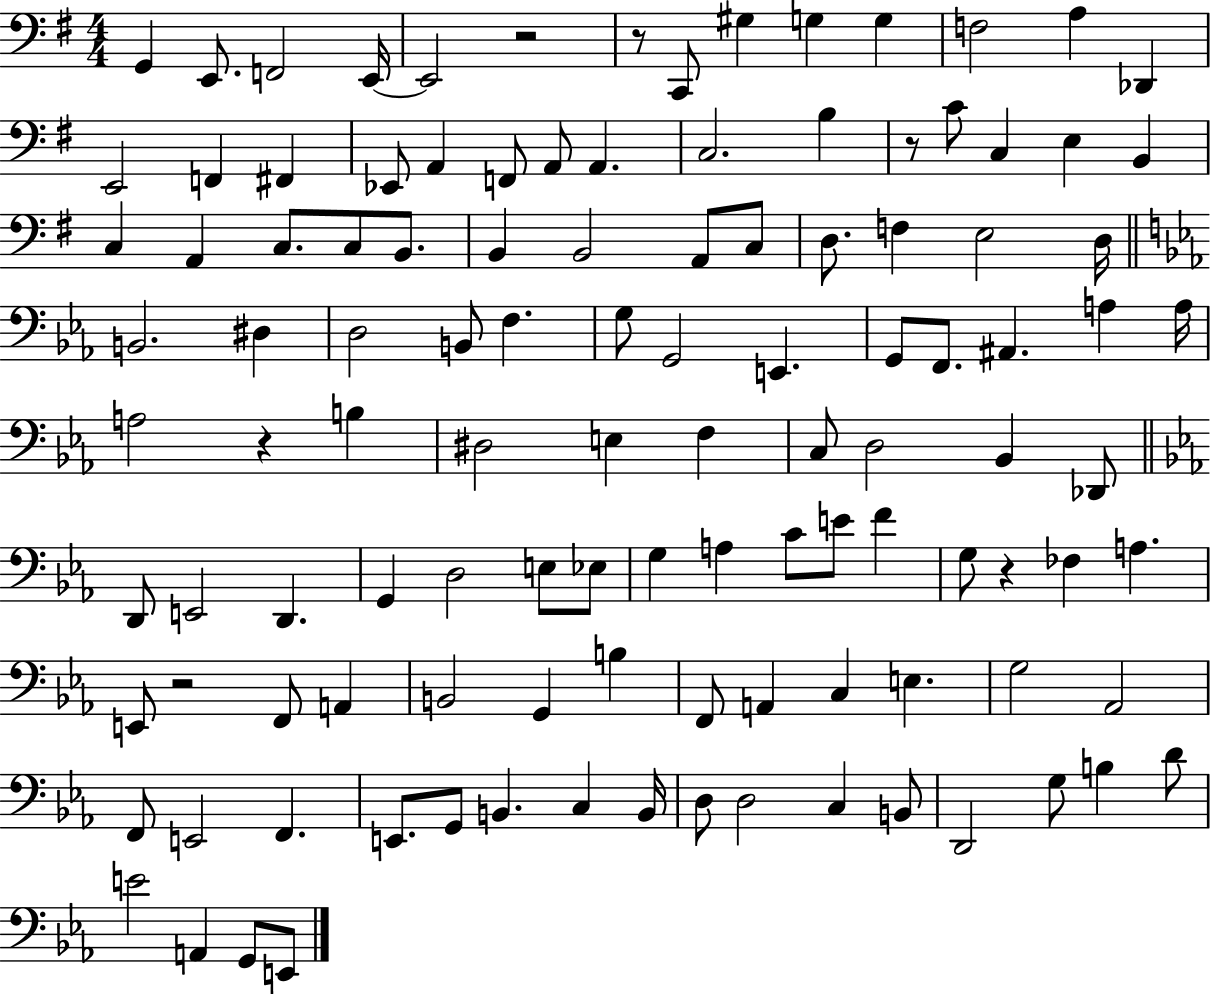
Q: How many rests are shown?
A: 6